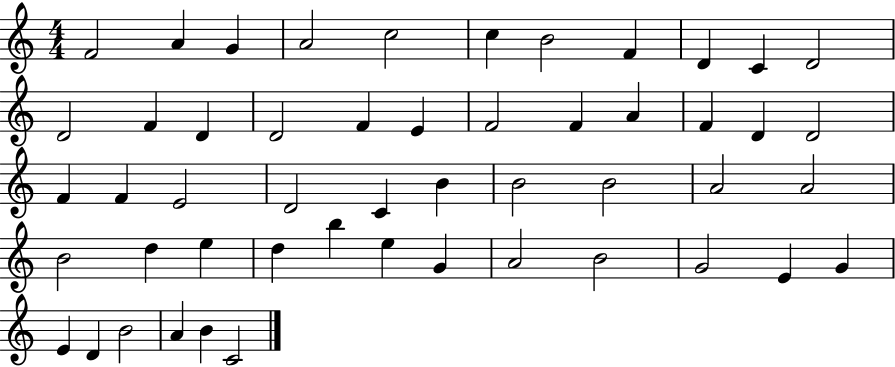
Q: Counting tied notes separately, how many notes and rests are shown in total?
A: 51